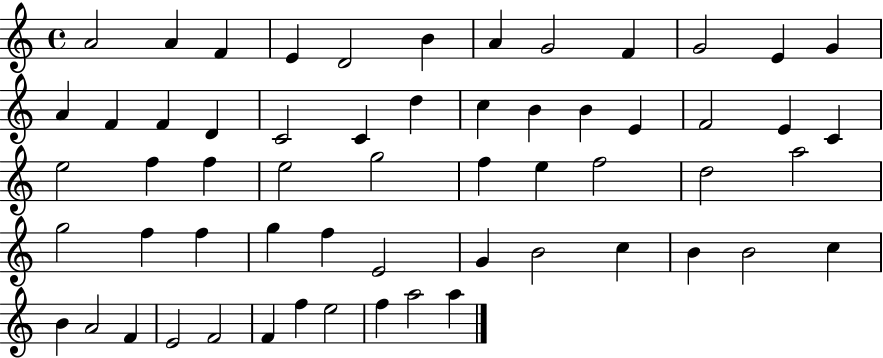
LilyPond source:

{
  \clef treble
  \time 4/4
  \defaultTimeSignature
  \key c \major
  a'2 a'4 f'4 | e'4 d'2 b'4 | a'4 g'2 f'4 | g'2 e'4 g'4 | \break a'4 f'4 f'4 d'4 | c'2 c'4 d''4 | c''4 b'4 b'4 e'4 | f'2 e'4 c'4 | \break e''2 f''4 f''4 | e''2 g''2 | f''4 e''4 f''2 | d''2 a''2 | \break g''2 f''4 f''4 | g''4 f''4 e'2 | g'4 b'2 c''4 | b'4 b'2 c''4 | \break b'4 a'2 f'4 | e'2 f'2 | f'4 f''4 e''2 | f''4 a''2 a''4 | \break \bar "|."
}